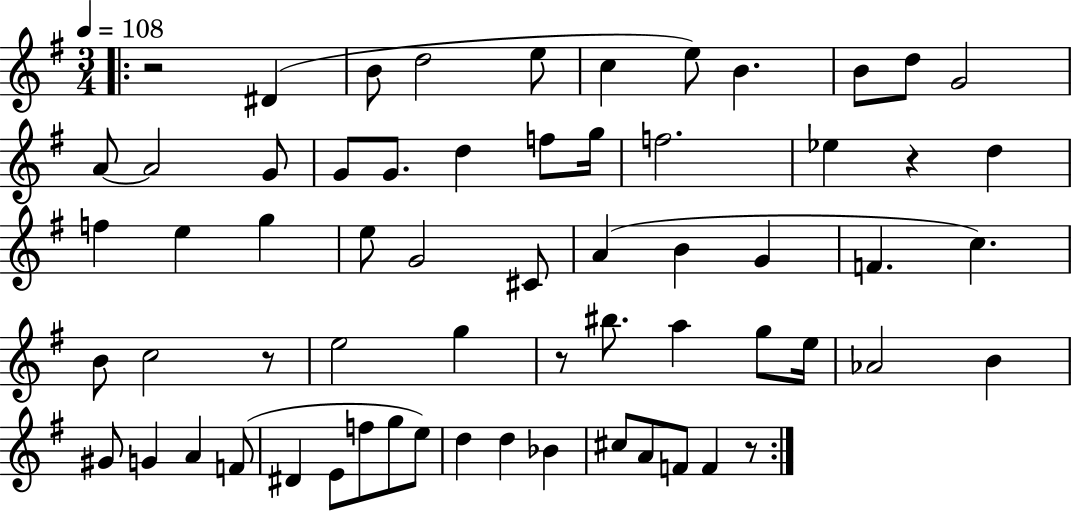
R/h D#4/q B4/e D5/h E5/e C5/q E5/e B4/q. B4/e D5/e G4/h A4/e A4/h G4/e G4/e G4/e. D5/q F5/e G5/s F5/h. Eb5/q R/q D5/q F5/q E5/q G5/q E5/e G4/h C#4/e A4/q B4/q G4/q F4/q. C5/q. B4/e C5/h R/e E5/h G5/q R/e B#5/e. A5/q G5/e E5/s Ab4/h B4/q G#4/e G4/q A4/q F4/e D#4/q E4/e F5/e G5/e E5/e D5/q D5/q Bb4/q C#5/e A4/e F4/e F4/q R/e